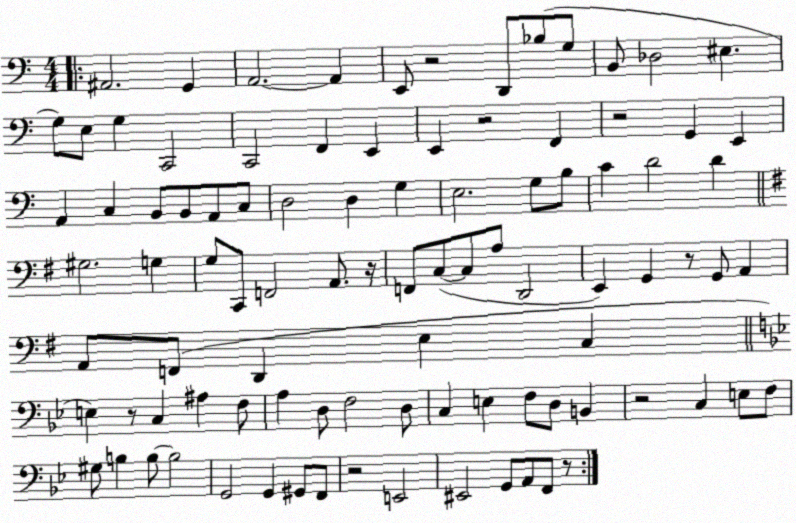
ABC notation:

X:1
T:
M:4/4
L:1/8
K:C clef=bass
|: ^A,,6 G,,2 | A,,6- A,,2 | E,, z4 D,, (_B, G, | B,, _D,4 ^E,3 |
G,) E, G,2 C,,4 | C,,4 F,,2 E,,2 | E,,2 z4 F,,2 | z4 G,,2 E,,2 |
A,,2 C,2 B,, B,, A,, C, | D,4 D,2 G,2 | E,6 G, B, | C2 D4 D2 ||
K:G clef=bass
^G,6 =G,2 | G, C,, =F,,4 A,,3/2 z/2 | =F,, (C,- C, A, D,,4 | E,,2) G,,2 z G,, A,,2 |
A,, (=F,, D,,2 E,2 C,2 ||
K:Bb clef=bass
=E,2) z C,2 ^A,2 F, | A,2 D, F,4 D, | C,2 =E,2 F, D, =B,,2 | z4 C,2 =E, F, |
^G, =B,2 =B,- =B,4 | G,,4 G,,2 ^G,, F,, | z4 =E,,4 | ^E,,4 G,, A,, F,, z :|